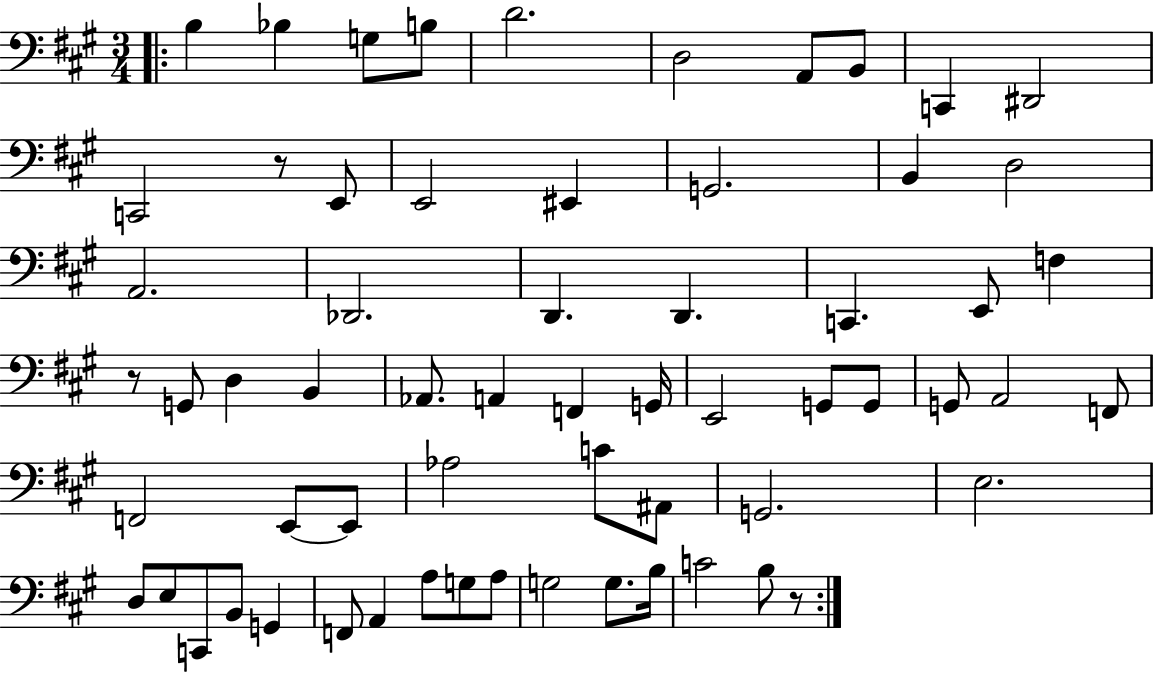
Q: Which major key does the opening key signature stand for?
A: A major